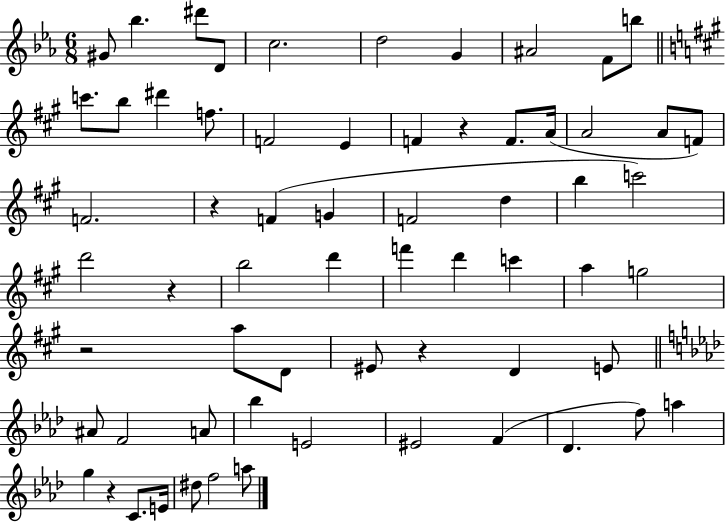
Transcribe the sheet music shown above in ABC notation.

X:1
T:
M:6/8
L:1/8
K:Eb
^G b3 ^d' =D | c6 | d4 G2 | ^A4 F =b ||
K:A
=c'3/2 b ^d'2 =f3/2 | =F4 E2 | =F2 z2 =F3/2 (A/2 | A4 A =F) |
=F6 | z2 (=F2 =G2 | =F4 d2 | b2 =c'4) |
d'4 z2 | b4 d'2 | =f'2 d'2 =c'2 | a2 =g4 |
z4 a D | ^E z2 D2 =E ||
K:Ab
^A F4 =A | b2 =E4 | ^E4 (F2 | D3 f) =a2 |
g2 z2 C3/2 =E/2 | ^d f4 =a |]